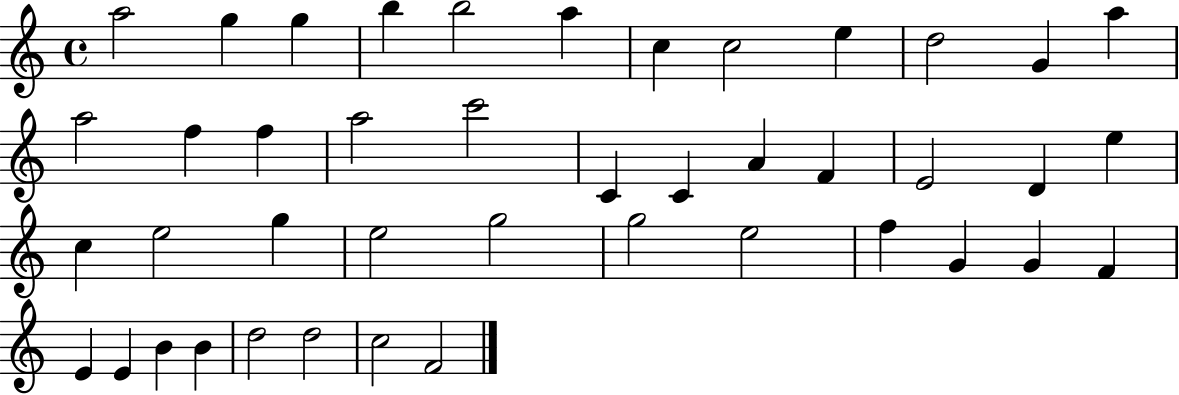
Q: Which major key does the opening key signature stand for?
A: C major